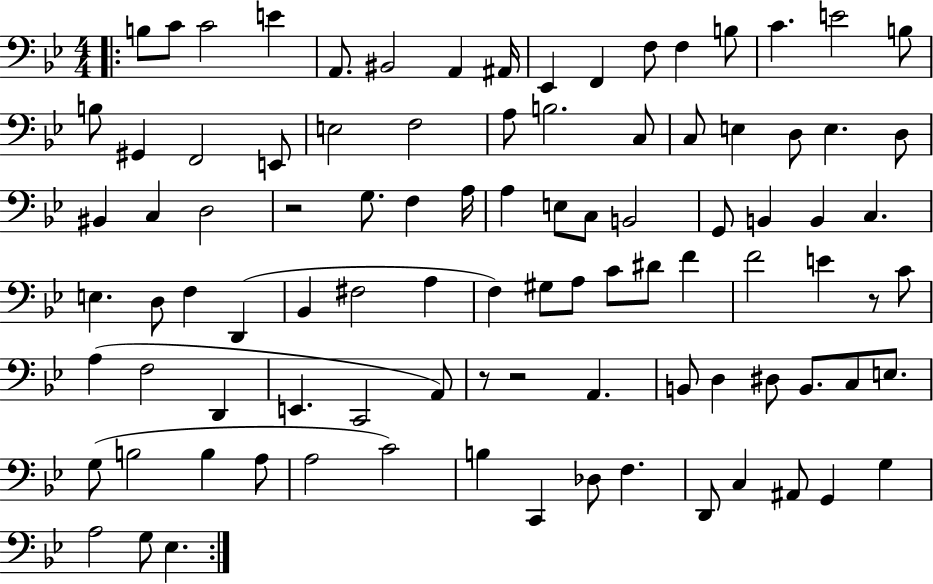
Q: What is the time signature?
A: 4/4